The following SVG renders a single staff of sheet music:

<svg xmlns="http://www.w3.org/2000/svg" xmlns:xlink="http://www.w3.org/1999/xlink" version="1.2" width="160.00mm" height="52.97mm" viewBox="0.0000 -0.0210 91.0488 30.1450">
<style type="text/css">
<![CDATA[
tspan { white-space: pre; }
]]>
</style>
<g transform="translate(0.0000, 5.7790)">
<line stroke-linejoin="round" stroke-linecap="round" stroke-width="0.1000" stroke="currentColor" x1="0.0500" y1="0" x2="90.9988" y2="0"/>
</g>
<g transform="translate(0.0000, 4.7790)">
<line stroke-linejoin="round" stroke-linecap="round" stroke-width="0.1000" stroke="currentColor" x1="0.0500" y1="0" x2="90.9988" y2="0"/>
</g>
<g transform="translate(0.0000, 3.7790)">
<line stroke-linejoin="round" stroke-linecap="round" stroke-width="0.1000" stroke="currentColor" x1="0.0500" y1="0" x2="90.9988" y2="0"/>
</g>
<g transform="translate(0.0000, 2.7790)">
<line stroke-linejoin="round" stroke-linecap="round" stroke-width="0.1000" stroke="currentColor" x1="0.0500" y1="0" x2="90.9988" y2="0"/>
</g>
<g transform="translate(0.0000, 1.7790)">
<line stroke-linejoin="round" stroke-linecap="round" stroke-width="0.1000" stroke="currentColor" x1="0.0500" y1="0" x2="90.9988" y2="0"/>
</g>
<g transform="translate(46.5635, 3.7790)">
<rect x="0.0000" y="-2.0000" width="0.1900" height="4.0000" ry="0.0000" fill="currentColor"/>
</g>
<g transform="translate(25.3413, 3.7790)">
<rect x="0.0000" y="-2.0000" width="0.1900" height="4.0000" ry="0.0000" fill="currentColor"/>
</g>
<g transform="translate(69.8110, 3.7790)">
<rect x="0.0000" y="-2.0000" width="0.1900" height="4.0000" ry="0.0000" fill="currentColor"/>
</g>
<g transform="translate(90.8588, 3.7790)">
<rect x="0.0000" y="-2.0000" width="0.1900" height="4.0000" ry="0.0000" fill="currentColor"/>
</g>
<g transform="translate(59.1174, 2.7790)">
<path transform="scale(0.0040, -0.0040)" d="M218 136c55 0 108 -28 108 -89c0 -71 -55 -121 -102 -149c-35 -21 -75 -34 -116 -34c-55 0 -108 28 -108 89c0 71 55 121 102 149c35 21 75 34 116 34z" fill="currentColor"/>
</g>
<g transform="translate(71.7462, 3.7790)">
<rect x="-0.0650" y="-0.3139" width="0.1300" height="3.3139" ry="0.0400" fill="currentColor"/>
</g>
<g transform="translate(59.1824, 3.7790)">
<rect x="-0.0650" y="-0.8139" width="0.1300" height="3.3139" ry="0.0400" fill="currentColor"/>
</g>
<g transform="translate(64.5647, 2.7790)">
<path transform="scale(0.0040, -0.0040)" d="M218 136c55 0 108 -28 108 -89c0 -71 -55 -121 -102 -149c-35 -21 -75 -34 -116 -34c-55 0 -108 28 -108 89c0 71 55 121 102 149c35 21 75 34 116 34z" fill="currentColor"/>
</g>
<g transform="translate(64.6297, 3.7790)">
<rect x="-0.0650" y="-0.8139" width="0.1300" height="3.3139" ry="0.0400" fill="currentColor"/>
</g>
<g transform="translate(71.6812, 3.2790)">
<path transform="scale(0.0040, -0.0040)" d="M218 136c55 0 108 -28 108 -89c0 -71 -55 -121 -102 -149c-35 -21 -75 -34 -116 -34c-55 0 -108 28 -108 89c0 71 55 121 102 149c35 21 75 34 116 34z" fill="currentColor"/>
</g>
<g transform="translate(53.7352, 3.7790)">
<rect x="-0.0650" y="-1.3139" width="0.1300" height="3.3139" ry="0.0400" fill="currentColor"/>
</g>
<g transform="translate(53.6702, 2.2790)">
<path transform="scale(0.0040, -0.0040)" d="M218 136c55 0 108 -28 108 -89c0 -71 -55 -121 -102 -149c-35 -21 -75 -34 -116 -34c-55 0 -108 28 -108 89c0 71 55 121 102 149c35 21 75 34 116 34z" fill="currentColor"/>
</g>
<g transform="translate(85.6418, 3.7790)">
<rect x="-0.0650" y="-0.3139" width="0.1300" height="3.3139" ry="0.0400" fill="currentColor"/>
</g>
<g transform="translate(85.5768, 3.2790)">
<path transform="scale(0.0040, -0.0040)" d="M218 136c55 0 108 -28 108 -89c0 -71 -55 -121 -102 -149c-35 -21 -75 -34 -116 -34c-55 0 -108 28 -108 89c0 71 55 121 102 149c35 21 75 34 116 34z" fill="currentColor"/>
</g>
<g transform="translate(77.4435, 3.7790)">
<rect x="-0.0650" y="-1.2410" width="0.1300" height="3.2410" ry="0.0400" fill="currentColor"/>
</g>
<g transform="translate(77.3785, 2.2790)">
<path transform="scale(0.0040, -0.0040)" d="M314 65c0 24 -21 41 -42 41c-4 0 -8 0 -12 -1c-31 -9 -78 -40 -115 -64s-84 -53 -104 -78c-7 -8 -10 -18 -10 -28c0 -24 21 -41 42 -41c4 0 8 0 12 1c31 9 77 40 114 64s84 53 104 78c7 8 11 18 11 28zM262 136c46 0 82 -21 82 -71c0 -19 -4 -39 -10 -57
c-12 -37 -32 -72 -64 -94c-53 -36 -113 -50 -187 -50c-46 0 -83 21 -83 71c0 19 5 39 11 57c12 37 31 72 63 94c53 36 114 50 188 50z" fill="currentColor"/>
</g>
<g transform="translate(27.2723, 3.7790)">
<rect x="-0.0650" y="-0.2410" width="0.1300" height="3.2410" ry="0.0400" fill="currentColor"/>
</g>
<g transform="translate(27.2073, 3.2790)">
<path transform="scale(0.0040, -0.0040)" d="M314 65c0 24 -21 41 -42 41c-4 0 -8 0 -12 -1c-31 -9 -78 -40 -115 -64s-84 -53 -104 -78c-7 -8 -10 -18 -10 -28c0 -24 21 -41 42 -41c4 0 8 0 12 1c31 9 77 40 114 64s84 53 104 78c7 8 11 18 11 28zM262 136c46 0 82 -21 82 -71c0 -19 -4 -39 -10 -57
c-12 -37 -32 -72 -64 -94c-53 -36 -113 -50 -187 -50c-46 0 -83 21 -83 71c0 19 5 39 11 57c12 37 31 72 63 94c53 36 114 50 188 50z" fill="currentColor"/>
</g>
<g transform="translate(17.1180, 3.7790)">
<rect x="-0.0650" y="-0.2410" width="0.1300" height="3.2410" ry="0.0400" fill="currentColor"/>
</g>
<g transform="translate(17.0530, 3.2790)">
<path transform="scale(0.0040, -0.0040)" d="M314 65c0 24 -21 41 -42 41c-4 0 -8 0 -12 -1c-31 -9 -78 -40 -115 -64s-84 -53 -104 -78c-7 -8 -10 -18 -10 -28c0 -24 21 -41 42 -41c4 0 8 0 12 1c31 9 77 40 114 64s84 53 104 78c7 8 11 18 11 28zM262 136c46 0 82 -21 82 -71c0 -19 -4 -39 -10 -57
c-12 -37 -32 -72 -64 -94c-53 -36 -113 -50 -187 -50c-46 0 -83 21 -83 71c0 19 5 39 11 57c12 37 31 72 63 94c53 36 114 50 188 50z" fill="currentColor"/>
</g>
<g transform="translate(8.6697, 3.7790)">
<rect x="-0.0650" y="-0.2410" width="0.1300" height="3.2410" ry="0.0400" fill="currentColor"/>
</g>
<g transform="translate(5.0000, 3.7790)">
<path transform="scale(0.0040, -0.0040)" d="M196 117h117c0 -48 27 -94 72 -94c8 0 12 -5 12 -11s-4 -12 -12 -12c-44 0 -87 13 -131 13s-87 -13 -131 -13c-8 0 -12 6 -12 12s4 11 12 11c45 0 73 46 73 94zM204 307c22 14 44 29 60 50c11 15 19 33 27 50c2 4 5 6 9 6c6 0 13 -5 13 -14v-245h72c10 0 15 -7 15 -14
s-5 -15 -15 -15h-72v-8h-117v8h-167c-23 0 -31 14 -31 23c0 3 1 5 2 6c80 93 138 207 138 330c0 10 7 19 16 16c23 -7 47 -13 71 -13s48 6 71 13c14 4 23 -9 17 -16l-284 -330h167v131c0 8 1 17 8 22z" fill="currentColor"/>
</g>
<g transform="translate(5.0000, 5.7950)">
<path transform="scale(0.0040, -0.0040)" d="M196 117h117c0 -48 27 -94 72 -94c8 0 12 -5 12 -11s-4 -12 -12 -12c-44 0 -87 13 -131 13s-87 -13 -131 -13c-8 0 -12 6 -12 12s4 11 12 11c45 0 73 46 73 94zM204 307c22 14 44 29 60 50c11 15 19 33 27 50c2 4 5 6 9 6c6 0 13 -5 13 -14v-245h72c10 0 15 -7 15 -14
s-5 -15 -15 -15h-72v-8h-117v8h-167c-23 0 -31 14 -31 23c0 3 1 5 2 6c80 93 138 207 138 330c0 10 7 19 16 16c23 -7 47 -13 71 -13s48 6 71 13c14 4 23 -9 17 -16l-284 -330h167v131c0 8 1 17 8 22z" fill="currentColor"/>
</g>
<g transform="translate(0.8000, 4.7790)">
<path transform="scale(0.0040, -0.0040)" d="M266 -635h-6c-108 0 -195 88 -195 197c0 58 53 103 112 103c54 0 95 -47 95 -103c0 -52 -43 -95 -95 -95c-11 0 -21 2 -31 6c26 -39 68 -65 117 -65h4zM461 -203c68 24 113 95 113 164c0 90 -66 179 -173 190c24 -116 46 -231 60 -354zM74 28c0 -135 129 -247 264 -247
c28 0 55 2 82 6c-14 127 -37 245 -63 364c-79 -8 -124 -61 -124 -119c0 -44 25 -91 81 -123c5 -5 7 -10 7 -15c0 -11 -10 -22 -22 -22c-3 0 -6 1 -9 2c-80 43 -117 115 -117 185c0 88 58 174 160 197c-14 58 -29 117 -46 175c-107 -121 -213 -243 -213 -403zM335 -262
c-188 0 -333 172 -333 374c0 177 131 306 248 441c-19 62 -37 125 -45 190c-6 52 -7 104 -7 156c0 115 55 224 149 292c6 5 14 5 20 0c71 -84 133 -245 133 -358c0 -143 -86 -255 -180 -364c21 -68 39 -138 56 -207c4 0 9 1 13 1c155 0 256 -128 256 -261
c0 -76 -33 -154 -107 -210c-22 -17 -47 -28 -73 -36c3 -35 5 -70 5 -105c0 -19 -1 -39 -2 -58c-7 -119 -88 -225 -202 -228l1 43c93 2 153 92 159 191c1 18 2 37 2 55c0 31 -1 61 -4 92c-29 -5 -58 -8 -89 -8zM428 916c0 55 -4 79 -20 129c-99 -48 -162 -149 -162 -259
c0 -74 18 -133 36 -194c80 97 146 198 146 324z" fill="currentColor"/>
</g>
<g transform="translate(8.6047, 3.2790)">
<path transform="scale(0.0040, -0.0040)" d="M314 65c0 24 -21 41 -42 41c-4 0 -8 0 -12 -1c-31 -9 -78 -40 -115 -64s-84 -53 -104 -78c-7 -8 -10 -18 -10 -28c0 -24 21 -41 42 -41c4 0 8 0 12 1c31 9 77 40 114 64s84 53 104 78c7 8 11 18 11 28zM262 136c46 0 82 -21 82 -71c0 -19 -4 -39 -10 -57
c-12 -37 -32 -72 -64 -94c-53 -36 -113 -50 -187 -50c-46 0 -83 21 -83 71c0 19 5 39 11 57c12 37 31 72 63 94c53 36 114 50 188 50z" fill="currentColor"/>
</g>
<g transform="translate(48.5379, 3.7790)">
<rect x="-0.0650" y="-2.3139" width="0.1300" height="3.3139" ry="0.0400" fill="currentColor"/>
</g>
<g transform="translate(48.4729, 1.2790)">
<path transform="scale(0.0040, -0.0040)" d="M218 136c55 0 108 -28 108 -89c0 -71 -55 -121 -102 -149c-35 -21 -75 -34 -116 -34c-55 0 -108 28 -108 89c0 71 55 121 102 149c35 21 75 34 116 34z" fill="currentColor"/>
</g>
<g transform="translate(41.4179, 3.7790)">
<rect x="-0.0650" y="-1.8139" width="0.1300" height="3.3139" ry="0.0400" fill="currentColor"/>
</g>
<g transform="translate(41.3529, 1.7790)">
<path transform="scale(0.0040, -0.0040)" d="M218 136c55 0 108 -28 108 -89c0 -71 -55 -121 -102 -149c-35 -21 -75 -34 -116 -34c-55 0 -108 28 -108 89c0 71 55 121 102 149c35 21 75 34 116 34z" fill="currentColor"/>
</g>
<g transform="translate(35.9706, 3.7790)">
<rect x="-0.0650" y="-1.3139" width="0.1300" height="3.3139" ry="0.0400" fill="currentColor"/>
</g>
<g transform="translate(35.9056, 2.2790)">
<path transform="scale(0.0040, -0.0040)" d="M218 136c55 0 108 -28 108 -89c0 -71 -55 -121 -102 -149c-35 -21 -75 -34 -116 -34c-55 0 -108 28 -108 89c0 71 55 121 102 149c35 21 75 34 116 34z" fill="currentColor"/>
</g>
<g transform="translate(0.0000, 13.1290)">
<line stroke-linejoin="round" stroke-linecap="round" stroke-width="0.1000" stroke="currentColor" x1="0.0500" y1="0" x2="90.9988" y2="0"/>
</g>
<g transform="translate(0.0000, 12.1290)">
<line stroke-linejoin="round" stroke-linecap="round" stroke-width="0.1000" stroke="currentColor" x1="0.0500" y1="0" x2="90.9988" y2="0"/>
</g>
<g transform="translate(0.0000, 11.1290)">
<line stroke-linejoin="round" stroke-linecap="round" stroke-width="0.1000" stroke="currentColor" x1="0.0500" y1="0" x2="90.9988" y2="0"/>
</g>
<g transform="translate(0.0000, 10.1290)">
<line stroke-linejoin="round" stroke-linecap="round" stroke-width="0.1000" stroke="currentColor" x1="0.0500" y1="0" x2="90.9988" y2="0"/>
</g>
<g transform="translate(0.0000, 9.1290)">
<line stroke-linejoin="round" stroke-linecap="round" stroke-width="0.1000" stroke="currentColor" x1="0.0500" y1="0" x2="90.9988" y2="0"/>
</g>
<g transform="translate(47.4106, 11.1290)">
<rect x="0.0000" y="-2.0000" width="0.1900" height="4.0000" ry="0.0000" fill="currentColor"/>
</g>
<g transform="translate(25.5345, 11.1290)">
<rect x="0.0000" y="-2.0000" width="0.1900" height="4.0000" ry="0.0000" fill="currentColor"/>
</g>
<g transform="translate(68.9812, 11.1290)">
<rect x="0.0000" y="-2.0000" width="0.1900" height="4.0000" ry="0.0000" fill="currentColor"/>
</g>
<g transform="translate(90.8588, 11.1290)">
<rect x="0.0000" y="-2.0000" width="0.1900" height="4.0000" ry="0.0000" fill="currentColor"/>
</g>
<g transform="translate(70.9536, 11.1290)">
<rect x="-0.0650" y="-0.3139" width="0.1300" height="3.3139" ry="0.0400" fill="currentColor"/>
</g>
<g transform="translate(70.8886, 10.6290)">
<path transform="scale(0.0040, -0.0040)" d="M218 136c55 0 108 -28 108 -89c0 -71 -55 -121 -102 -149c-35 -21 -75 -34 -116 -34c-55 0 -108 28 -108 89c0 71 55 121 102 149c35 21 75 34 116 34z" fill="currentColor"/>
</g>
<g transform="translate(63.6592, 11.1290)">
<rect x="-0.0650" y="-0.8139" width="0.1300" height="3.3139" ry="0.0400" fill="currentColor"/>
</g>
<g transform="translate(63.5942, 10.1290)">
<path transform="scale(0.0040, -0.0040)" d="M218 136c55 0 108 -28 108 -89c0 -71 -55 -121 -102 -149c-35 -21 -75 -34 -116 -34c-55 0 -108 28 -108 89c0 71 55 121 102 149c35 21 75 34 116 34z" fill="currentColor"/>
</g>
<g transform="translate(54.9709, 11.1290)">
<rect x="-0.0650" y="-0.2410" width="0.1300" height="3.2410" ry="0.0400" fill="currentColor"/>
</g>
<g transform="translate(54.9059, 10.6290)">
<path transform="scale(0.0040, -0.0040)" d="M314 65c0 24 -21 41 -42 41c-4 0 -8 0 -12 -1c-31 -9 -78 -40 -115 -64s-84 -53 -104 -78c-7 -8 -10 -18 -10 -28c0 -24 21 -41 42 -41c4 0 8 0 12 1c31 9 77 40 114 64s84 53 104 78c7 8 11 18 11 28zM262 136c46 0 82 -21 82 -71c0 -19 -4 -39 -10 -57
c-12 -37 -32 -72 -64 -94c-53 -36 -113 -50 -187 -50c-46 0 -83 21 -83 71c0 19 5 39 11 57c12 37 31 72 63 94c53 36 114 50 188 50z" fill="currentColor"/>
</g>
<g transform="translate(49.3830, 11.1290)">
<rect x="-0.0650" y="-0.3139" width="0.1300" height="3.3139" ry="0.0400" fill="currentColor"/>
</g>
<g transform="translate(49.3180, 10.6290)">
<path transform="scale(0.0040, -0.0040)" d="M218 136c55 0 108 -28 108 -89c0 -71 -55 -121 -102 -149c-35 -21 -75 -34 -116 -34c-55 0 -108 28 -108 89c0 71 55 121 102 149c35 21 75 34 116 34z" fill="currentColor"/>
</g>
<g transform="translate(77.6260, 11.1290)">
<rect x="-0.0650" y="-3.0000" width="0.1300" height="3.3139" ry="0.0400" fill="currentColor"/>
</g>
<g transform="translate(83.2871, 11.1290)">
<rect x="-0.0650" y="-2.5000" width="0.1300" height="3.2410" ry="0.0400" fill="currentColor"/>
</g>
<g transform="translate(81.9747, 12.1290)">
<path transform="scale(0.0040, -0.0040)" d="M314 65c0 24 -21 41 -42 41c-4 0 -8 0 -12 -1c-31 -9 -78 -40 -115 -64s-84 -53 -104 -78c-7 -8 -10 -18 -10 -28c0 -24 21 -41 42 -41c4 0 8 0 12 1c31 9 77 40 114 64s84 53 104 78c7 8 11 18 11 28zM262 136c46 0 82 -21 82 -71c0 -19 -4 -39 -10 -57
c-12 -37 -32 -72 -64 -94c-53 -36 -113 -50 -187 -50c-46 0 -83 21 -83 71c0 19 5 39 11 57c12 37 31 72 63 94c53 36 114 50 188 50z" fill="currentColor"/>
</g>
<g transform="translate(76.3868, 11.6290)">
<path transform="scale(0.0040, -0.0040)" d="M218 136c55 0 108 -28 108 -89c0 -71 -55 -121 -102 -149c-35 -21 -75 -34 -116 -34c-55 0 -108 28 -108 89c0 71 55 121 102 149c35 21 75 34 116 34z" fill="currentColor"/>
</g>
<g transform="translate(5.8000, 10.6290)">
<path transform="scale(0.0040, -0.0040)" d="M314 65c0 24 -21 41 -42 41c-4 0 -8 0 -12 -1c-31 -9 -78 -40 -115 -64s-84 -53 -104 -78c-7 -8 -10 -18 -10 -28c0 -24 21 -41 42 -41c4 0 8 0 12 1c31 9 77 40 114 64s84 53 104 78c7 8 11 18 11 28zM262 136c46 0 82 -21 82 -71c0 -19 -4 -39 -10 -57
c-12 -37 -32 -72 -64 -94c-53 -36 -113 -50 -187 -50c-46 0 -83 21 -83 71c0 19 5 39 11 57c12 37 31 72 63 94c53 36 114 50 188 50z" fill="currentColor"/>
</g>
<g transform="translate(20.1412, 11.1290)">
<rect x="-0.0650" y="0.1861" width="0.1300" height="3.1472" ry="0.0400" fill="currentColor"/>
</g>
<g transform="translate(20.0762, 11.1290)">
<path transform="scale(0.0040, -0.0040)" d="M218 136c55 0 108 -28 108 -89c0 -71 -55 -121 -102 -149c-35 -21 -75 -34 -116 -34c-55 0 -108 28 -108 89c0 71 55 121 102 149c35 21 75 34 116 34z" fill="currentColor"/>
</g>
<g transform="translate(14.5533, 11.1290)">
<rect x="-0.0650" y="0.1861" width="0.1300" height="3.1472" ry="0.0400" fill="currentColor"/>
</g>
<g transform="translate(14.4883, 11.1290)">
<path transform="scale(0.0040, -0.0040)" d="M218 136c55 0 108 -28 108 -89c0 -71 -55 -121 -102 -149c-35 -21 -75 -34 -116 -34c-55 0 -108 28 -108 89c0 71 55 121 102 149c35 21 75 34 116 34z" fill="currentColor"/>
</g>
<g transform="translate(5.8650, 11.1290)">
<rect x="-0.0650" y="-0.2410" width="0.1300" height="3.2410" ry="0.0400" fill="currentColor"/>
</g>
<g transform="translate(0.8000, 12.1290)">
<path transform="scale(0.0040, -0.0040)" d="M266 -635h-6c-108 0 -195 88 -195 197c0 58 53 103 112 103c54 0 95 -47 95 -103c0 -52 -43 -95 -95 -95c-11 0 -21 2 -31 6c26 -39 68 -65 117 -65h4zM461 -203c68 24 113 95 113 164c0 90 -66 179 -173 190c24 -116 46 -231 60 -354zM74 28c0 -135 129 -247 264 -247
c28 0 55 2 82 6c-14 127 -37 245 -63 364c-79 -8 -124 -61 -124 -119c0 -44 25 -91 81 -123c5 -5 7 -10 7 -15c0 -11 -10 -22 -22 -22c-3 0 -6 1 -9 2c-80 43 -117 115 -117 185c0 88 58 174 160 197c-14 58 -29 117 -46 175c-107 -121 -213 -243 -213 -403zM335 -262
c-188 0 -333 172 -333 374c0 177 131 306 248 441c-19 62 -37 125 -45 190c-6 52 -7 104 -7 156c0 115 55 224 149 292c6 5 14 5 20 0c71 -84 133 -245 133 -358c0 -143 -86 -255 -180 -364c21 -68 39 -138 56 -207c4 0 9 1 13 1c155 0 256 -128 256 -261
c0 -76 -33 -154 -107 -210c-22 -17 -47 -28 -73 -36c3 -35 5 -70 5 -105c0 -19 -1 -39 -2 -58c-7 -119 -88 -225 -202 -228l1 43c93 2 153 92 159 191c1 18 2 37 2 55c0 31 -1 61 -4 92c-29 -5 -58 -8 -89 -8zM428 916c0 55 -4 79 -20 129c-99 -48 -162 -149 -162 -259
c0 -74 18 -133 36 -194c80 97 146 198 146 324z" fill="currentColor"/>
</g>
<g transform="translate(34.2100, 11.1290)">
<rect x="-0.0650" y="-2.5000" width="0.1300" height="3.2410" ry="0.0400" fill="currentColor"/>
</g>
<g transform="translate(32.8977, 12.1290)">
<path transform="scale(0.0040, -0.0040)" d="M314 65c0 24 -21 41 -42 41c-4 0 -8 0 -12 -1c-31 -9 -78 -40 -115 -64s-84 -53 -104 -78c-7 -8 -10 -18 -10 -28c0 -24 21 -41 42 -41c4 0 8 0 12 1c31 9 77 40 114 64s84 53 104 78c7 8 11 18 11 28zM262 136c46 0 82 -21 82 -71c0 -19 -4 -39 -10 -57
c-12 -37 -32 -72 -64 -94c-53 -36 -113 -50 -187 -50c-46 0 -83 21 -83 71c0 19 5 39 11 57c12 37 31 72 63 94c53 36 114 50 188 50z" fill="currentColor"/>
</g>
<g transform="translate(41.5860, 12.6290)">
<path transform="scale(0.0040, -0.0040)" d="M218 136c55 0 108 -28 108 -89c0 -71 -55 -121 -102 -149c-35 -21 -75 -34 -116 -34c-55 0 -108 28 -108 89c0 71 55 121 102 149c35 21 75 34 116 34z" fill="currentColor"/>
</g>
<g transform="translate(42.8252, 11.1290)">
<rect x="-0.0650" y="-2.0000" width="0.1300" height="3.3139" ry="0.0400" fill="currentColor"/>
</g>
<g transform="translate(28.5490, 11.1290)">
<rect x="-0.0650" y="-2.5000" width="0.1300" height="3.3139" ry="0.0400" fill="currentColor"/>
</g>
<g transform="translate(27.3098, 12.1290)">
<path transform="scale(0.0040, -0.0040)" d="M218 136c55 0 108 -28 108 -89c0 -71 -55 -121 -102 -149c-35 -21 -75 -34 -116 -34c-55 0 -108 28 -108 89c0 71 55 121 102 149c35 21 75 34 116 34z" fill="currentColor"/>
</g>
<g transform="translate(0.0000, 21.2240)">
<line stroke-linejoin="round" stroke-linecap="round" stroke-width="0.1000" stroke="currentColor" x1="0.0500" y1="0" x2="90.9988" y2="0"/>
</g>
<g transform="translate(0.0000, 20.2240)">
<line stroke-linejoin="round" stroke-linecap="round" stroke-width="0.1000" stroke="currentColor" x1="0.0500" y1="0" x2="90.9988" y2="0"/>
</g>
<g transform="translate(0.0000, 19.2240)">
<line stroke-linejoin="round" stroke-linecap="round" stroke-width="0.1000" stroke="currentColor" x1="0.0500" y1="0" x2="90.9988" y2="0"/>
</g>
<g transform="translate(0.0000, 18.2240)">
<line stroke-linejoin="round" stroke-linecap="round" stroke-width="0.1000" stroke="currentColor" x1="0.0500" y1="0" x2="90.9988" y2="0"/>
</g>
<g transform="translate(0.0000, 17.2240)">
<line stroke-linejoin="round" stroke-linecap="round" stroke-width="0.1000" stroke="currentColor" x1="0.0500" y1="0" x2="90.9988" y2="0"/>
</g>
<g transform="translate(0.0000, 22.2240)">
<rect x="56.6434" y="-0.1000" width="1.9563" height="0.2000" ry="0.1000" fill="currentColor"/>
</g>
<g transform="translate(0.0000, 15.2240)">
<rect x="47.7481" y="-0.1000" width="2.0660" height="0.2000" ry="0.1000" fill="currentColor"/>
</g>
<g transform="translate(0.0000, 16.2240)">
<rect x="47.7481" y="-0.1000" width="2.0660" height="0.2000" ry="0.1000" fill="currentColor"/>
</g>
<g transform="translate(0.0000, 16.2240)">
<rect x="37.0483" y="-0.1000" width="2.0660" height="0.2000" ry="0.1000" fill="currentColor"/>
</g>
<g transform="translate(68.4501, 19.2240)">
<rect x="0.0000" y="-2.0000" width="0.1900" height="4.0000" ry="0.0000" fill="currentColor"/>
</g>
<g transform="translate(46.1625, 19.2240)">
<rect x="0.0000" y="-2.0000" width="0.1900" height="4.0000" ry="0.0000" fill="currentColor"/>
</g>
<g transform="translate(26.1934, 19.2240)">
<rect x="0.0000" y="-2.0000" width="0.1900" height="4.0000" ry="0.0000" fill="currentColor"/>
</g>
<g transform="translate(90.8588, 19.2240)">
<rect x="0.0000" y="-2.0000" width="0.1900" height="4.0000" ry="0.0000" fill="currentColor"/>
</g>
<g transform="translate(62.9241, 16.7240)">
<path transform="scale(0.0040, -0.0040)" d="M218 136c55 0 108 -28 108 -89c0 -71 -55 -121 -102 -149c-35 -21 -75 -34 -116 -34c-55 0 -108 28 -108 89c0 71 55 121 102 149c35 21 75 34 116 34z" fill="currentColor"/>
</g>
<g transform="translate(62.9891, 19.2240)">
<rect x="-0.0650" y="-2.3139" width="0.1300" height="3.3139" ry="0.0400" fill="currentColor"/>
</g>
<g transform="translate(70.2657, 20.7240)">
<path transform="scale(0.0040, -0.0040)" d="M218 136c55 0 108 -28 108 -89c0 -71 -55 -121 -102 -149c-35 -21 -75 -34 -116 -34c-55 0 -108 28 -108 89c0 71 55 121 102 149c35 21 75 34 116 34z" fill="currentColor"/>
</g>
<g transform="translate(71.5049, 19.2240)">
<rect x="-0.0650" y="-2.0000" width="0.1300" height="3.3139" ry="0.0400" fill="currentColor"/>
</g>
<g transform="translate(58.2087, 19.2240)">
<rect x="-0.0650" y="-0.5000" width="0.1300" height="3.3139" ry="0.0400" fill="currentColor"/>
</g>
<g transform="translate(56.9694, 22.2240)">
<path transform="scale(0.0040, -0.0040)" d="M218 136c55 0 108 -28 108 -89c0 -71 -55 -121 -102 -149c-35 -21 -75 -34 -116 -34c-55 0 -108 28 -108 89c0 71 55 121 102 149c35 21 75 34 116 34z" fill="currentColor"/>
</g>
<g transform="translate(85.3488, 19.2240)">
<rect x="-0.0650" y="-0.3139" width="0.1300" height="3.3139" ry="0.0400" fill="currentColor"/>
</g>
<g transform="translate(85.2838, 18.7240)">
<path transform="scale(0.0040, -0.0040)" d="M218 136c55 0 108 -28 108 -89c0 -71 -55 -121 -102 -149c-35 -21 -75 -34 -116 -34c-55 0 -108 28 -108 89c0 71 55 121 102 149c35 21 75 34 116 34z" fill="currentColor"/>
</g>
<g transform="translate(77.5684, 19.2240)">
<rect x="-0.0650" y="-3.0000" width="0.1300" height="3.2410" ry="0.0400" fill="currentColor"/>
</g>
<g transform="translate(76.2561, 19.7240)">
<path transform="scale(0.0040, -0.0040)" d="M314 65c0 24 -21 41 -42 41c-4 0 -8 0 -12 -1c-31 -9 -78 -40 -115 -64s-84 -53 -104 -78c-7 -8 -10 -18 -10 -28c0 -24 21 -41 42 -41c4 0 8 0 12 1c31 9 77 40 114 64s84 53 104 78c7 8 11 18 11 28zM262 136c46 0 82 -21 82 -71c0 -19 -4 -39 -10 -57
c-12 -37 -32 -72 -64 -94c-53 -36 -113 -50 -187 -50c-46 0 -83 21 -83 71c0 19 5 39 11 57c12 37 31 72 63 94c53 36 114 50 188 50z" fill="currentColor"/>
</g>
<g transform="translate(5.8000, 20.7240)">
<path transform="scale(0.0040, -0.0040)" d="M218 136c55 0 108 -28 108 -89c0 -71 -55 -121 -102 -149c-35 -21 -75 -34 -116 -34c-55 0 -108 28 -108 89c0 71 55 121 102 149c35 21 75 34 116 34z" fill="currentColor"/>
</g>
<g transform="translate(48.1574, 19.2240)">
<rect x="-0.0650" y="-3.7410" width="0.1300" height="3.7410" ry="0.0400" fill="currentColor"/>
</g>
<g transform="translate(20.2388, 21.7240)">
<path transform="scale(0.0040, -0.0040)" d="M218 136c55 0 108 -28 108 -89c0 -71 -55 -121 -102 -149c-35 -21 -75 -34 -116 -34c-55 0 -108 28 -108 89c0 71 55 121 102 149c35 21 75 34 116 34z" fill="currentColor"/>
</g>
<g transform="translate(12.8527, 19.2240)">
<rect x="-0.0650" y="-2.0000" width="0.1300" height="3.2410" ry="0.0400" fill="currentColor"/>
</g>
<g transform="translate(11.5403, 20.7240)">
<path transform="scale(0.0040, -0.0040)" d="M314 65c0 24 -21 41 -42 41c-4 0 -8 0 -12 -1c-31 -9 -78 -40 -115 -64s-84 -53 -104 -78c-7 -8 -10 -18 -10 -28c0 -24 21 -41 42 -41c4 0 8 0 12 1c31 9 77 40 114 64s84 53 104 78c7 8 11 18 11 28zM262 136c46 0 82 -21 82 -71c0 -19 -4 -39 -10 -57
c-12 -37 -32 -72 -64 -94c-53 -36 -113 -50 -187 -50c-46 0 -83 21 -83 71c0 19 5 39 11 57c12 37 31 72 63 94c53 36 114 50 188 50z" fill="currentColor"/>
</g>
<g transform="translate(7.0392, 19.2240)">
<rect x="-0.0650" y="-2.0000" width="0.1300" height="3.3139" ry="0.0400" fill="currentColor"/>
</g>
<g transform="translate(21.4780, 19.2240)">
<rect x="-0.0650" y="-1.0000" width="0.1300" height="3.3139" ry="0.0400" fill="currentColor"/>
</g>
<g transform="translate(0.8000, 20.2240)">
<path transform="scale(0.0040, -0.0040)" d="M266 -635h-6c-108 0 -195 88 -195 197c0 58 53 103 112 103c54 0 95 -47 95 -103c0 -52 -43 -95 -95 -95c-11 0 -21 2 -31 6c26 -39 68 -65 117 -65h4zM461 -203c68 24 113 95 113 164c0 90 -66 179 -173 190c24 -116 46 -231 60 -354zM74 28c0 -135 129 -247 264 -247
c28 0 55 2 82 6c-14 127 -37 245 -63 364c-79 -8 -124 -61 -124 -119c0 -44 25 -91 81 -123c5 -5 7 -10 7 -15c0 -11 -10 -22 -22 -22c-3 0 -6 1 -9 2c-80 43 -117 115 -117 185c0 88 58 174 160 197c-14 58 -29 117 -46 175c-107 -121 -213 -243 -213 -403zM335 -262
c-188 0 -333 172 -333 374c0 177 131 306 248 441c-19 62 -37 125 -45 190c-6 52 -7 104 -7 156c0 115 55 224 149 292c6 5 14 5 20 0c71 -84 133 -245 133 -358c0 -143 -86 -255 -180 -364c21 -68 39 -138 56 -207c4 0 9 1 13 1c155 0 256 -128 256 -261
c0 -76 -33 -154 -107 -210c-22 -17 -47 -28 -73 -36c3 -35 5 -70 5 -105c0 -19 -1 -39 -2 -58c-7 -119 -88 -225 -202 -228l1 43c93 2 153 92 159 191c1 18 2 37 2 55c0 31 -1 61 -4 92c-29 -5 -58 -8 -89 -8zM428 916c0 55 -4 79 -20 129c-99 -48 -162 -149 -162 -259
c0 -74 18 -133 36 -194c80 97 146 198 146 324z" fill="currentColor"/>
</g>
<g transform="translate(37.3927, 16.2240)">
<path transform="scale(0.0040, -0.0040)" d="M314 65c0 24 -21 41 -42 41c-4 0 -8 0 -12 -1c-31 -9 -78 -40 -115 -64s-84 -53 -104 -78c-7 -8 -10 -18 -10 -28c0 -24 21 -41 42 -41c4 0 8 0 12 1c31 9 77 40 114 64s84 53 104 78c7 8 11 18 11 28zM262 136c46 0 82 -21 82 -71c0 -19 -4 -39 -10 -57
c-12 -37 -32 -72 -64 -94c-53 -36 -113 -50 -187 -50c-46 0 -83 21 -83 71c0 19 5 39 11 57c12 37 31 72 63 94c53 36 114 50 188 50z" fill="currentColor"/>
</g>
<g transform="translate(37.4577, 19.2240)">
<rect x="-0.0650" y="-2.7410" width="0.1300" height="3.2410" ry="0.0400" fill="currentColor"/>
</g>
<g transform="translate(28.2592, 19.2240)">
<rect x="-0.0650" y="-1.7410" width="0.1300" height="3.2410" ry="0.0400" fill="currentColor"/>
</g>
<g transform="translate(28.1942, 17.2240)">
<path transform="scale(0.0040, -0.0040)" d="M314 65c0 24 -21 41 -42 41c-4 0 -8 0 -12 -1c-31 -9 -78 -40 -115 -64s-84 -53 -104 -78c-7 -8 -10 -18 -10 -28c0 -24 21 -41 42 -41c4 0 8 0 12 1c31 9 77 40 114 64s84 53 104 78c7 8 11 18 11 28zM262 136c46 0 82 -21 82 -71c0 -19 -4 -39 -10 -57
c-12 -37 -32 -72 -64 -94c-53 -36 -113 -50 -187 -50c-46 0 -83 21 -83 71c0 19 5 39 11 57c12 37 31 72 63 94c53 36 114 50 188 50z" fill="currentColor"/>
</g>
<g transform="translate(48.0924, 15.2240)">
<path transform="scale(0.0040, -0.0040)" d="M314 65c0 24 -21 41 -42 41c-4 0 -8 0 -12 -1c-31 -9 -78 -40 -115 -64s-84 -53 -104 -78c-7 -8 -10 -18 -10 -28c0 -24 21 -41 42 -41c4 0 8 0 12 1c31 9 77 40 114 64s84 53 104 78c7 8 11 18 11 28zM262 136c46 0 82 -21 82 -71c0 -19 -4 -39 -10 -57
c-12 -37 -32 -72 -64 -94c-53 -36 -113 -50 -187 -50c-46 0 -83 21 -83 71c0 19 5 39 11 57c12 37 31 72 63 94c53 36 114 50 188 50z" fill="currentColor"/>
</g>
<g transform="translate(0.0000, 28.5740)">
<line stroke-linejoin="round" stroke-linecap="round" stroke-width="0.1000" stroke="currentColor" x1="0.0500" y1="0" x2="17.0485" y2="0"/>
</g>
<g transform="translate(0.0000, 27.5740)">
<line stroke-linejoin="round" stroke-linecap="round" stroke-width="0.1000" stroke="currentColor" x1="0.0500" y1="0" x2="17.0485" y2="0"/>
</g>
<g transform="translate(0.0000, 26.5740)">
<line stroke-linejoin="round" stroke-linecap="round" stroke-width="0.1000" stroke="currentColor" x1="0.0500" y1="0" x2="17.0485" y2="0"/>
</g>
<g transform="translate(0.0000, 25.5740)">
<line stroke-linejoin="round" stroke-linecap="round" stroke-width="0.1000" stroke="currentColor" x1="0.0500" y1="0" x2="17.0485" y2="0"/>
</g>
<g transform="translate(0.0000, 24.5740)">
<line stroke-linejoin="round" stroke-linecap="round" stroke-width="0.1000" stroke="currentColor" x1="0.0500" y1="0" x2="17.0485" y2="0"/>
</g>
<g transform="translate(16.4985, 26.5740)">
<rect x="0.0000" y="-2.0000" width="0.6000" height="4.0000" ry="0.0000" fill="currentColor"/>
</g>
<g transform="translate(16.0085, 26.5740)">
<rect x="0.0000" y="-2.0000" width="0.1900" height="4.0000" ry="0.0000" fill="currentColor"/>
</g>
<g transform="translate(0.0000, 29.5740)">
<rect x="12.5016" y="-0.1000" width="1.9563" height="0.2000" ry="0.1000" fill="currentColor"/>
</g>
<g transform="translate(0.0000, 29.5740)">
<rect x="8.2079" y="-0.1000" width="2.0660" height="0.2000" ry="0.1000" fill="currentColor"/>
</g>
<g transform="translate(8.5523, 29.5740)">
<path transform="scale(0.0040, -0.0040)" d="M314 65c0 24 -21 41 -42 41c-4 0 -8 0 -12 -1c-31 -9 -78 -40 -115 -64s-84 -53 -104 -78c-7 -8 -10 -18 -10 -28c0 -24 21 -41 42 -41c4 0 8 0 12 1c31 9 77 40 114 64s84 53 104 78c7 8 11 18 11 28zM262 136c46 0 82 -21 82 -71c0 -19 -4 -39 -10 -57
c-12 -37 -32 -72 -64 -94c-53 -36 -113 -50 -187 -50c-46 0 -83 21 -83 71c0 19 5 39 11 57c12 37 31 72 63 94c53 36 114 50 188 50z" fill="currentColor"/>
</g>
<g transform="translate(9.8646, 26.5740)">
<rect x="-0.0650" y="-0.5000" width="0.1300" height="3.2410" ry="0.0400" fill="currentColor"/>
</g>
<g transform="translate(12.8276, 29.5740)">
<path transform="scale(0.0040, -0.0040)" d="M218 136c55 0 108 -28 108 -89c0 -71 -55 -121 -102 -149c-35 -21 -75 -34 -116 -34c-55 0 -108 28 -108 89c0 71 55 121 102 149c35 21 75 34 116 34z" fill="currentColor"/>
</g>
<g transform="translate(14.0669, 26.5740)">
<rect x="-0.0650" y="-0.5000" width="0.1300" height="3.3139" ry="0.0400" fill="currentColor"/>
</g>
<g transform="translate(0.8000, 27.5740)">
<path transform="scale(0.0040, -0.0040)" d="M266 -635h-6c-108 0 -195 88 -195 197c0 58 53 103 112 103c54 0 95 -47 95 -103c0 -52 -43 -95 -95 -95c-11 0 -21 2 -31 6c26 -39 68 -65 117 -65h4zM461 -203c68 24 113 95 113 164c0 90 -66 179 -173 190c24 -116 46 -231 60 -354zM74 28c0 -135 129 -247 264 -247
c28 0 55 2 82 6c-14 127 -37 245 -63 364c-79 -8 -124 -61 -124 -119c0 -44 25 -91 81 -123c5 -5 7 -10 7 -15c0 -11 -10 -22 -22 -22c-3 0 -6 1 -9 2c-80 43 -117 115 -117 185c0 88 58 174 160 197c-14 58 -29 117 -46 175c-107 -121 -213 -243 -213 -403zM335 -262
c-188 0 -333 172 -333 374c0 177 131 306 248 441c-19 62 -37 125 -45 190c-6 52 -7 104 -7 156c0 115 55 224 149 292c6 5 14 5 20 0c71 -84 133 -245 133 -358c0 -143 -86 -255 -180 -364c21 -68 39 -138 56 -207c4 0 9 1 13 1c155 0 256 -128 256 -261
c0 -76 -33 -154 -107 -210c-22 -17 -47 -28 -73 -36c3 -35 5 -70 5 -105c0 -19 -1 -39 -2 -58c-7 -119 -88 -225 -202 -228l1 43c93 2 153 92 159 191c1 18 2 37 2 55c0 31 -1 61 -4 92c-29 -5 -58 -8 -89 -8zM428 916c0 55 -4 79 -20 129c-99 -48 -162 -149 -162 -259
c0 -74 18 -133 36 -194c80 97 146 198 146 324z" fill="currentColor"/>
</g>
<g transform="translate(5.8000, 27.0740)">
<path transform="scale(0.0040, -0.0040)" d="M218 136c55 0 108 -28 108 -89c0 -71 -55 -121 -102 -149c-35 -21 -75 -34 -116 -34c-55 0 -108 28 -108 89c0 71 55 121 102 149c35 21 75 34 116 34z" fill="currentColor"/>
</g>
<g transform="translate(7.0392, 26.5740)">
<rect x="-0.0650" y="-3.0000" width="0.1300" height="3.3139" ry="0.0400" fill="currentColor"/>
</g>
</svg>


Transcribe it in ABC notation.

X:1
T:
M:4/4
L:1/8
K:C
c4 c4 | c4 e2 f2 | g2 e2 d2 d2 | c2 e4 c2 |
c4 B2 B2 | G2 G4 F2 | c2 c4 d2 | c2 A2 G4 |
F2 F4 D2 | f4 a4 | c'4 C2 g2 | F2 A4 c2 |
A2 C4 C2 |]